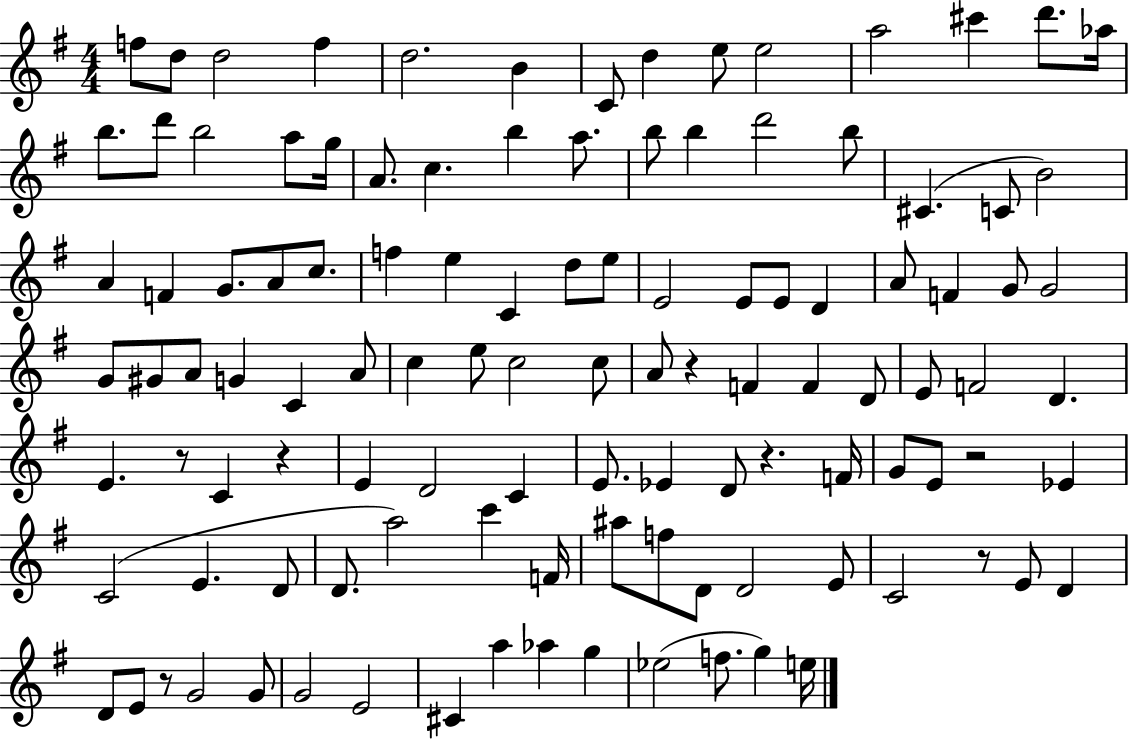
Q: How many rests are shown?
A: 7